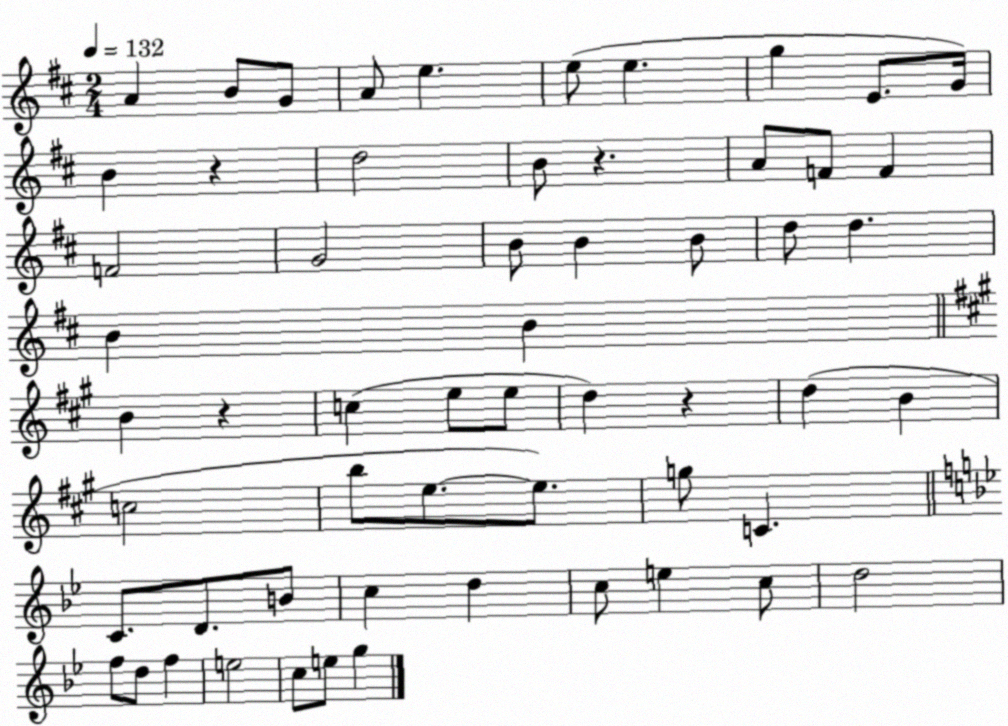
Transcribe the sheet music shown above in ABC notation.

X:1
T:
M:2/4
L:1/8
Q:1/4=132
K:D
A2 B G | A e3 | (e e3 | g2 E3/2 G/2) |
B2 z2 | d4 | B z3 | A =F =F2 |
=F4 | G4 | B B2 B | d d3 |
B2 B2 ||
K:A
B2 z2 | (=c2 e e | d2) z2 | (d2 B2 |
=c4 | b e3/2- e3/2) | =g =C3 ||
K:Gm
C3/2 D3/2 =B | c2 d2 | c =e2 c | d4 |
f d f2 | =e4 | c =e g2 |]